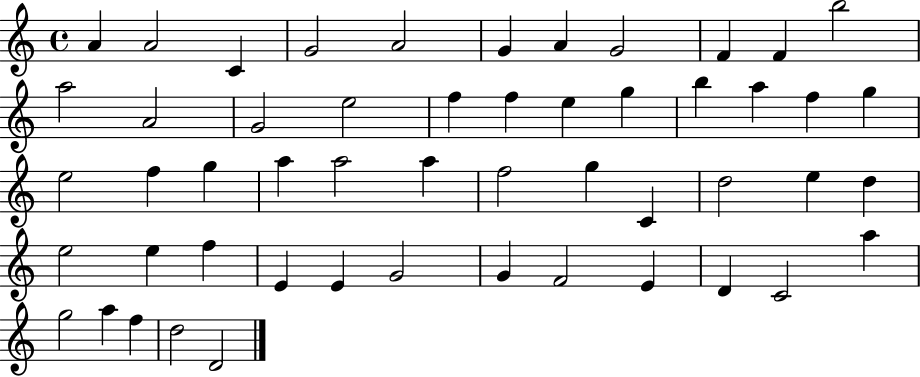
A4/q A4/h C4/q G4/h A4/h G4/q A4/q G4/h F4/q F4/q B5/h A5/h A4/h G4/h E5/h F5/q F5/q E5/q G5/q B5/q A5/q F5/q G5/q E5/h F5/q G5/q A5/q A5/h A5/q F5/h G5/q C4/q D5/h E5/q D5/q E5/h E5/q F5/q E4/q E4/q G4/h G4/q F4/h E4/q D4/q C4/h A5/q G5/h A5/q F5/q D5/h D4/h